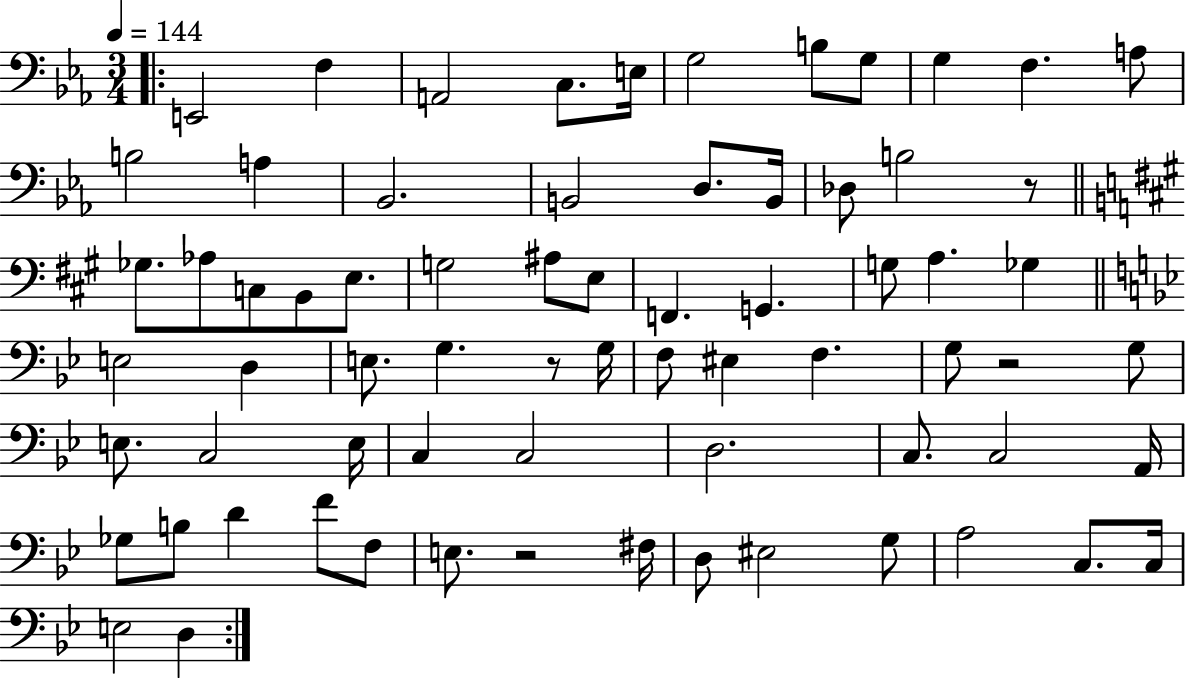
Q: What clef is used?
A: bass